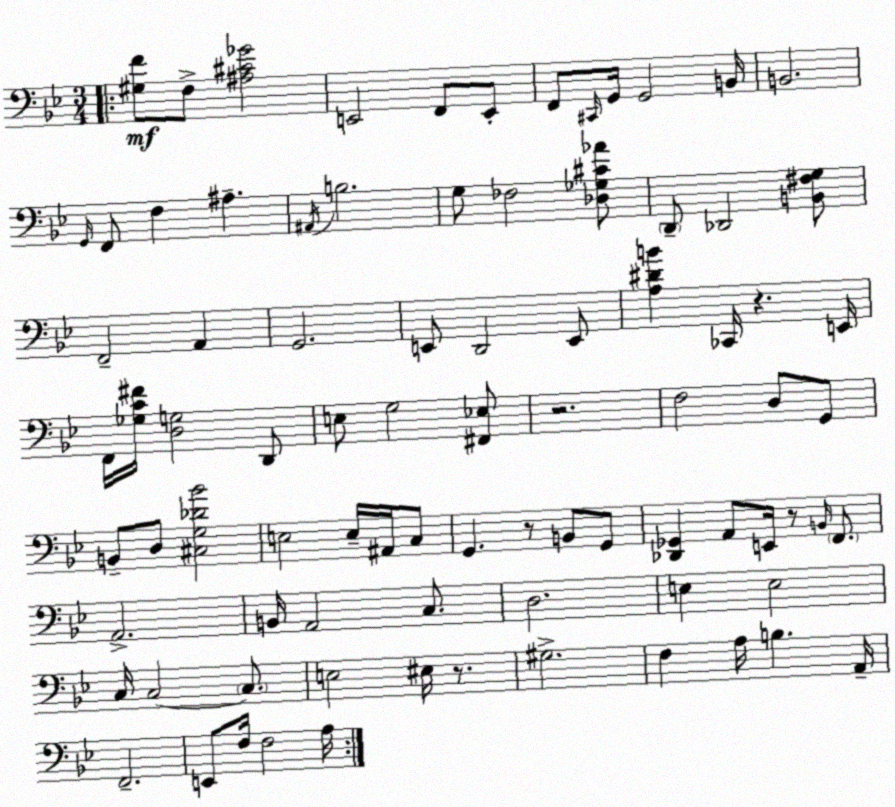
X:1
T:
M:3/4
L:1/8
K:Bb clef=bass
|: !mf![^G,F] !accent!F, [^A,^C_G]4 | =E,,4 F,, .=E,, | F,, {^C,,/2} G,,/2 G,,4 =B,,/2 | =B,,6 |
{G,,/2} F,, F,2 !tenuto!^A,3 | {/^A,,/2} =B,6 | G, _F,4 [_D,_G,^C_A] | !tenuto!D,, _D,,4 [=B,,^F,G,] |
!tenuto!F,,4 A,,2 | G,,6 | =E,, D,,4 =E,, | [A,^D=B]2 _C,,/2 z3 =E,,/2 |
F,,/2 [_G,C^F]/2 [D,=G,]4 D,, | =E, G,4 [^F,,_E,] | z6 | F,4 D, G,, |
!tenuto!=B,, D, [^C,G,_D_B]4 | =E,4 !tenuto!=E,/2 ^A,,/2 C, | G,,3 z =B,, G,, | [_D,,_G,,]2 A,, =E,,/2 z {=B,,/2} F,,3/2 |
!accent!A,,6 | =B,,/2 A,,4 C,3/2 | D,6 | =E,2 =E,4 |
C,/2 C,4- C,3/2 | =E,4 ^E,/2 z3/2 | !accent!^G,6 | F,2 A,/2 =B,3 !tenuto!A,,/2 |
!tenuto!F,,6 | =E,, F,/2 F,4 A,/2 :|